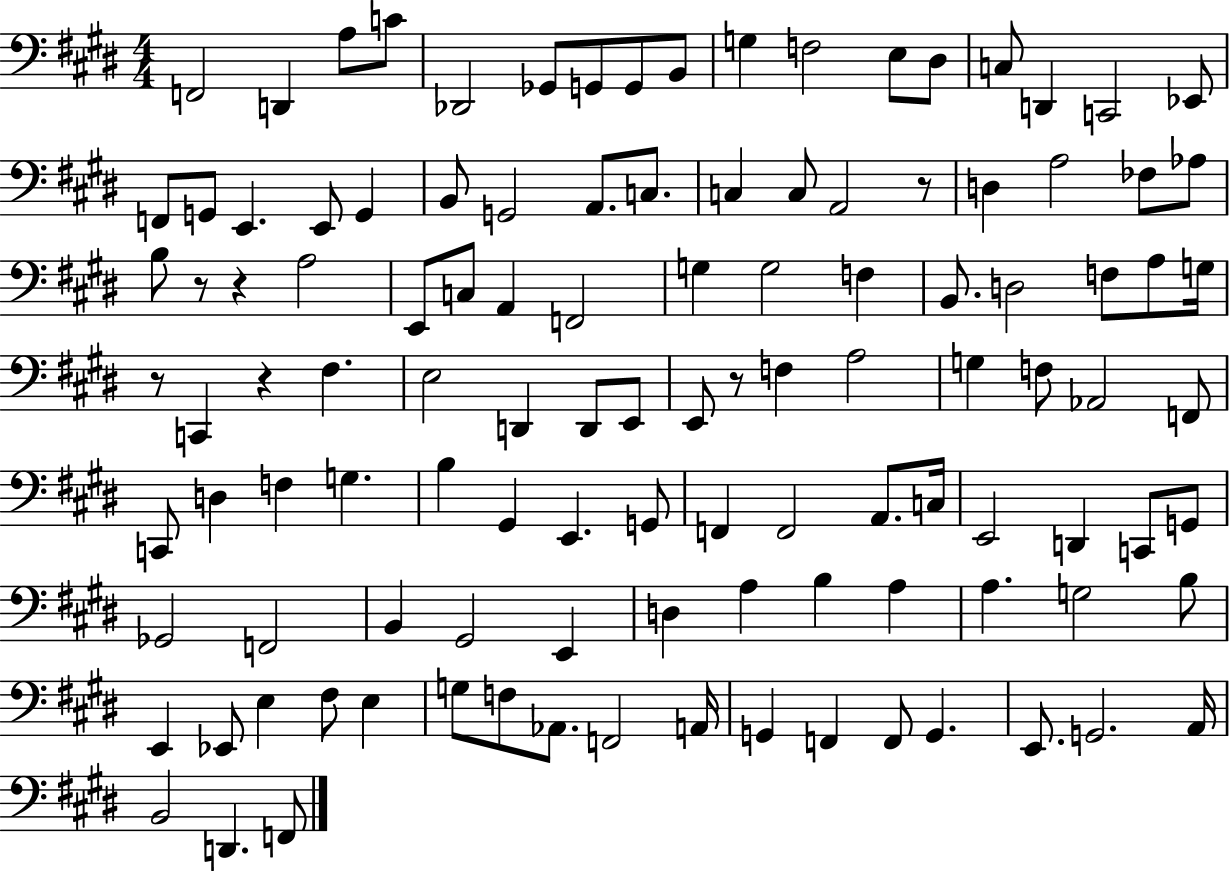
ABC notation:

X:1
T:
M:4/4
L:1/8
K:E clef=bass
=F,,4 =D,,2 A, =C | _D,,4 _G,, =G,, =G,, B,, | =G,2 =F,4 E, D, | =C, =D,,2 =C,,4 _E,, |
=F,, =G,, E,,3 E,, =G,,2 | B,, =G,,4 A,,3/2 =C,3/2 | =C,2 =C, A,,4 z | =D,2 A,4 _F, _A, |
B, z z2 A,4 | E,, =C, A,,2 =F,,4 | =G,2 =G,4 =F,2 | B,,3/2 =D,4 =F, A, =G,/2 |
z =C,,2 z2 F,3 | E,4 =D,,2 =D,, E,, | E,, z =F,2 A,4 | =G,2 =F, _A,,4 =F,, |
=C,, =D,2 =F,2 =G,3 | B,2 G,,2 E,,3 =G,, | =F,,2 =F,,4 A,,3/2 =C,/2 | E,,4 =D,,2 =C,, =G,, |
_G,,4 =F,,4 | B,,2 G,,4 E,,2 | =D,2 A,2 B,2 A,2 | A,3 =G,4 B, |
E,,2 _E,, =E,2 F, =E,2 | =G, =F, _A,,3/2 =F,,4 =A,,/2 | =G,,2 =F,,2 =F,, =G,,3 | E,,3/2 =G,,6 A,,/2 |
B,,4 =D,,3 =F,, |]